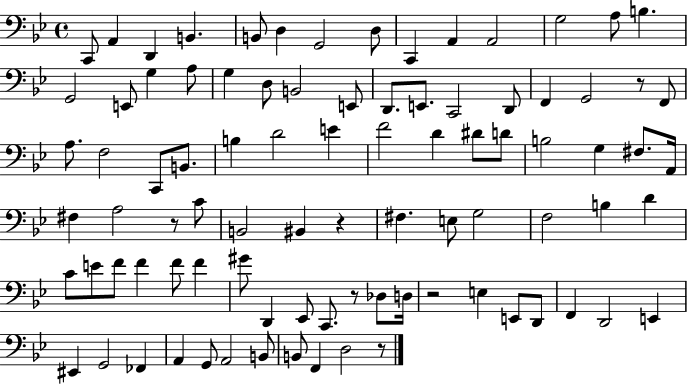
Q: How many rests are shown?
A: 6